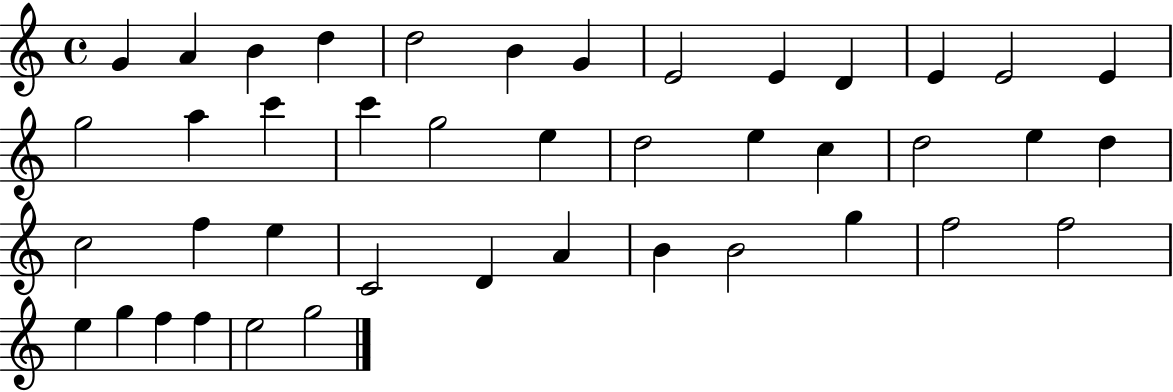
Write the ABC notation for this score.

X:1
T:
M:C
L:1/8
K:C
G2 A2 B2 d2 | d4 B2 G2 | E4 E2 D2 | E2 E4 E2 |
g4 a2 c'2 | c'2 g4 e2 | d4 e2 c2 | d4 e2 d2 |
c4 f2 e2 | C4 D2 A2 | B2 B4 g2 | f4 f4 |
e2 g2 f2 f2 | e4 g4 |]